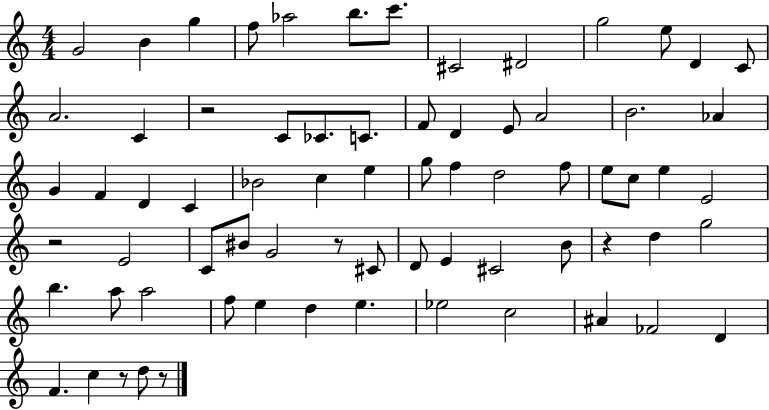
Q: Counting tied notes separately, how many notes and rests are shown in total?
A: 71